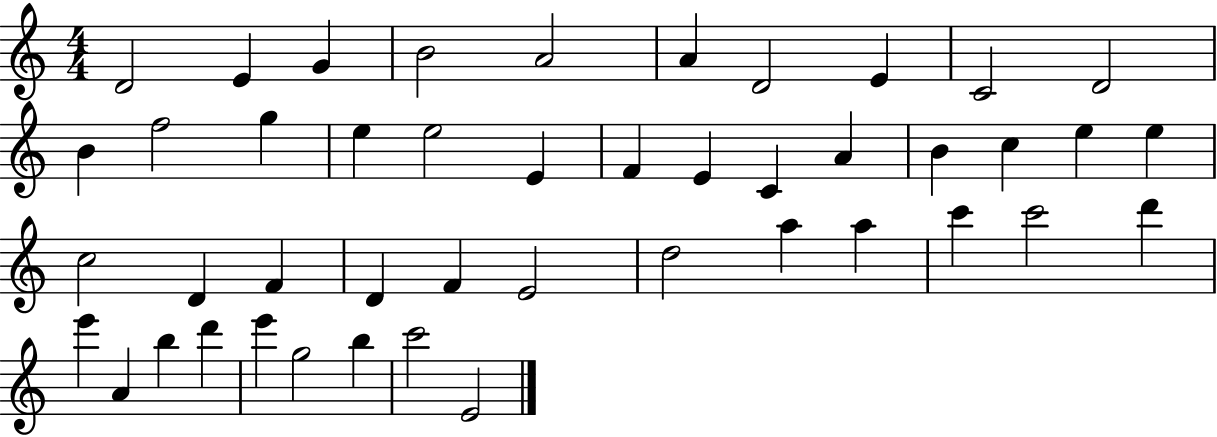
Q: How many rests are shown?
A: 0